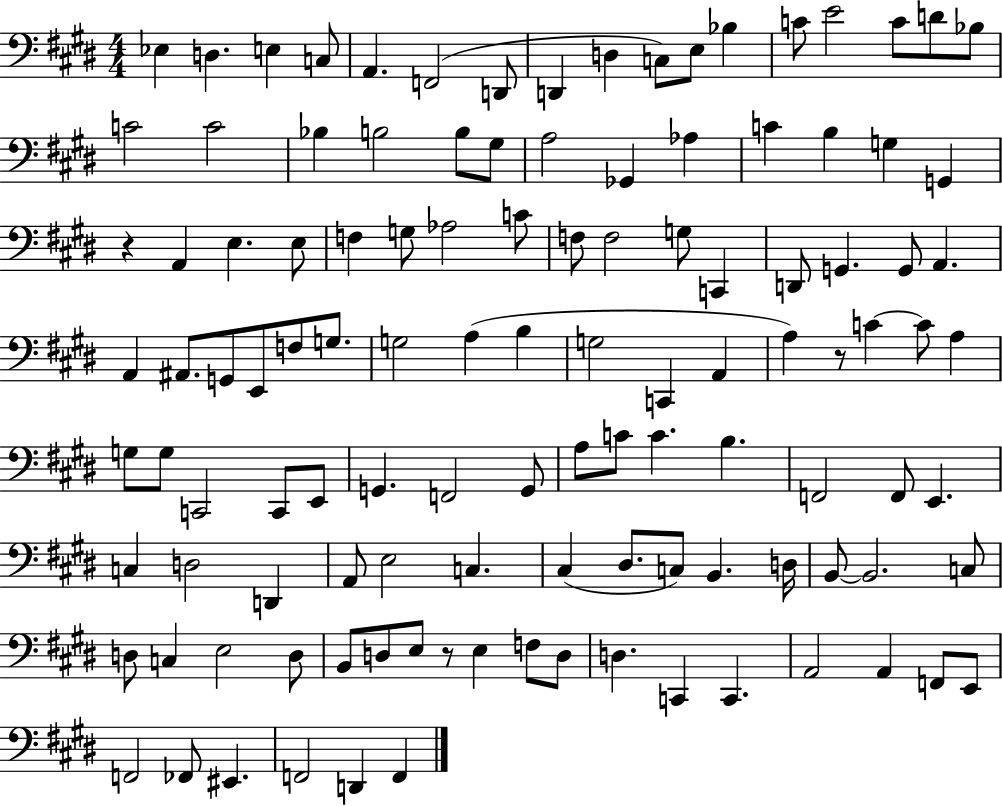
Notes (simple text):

Eb3/q D3/q. E3/q C3/e A2/q. F2/h D2/e D2/q D3/q C3/e E3/e Bb3/q C4/e E4/h C4/e D4/e Bb3/e C4/h C4/h Bb3/q B3/h B3/e G#3/e A3/h Gb2/q Ab3/q C4/q B3/q G3/q G2/q R/q A2/q E3/q. E3/e F3/q G3/e Ab3/h C4/e F3/e F3/h G3/e C2/q D2/e G2/q. G2/e A2/q. A2/q A#2/e. G2/e E2/e F3/e G3/e. G3/h A3/q B3/q G3/h C2/q A2/q A3/q R/e C4/q C4/e A3/q G3/e G3/e C2/h C2/e E2/e G2/q. F2/h G2/e A3/e C4/e C4/q. B3/q. F2/h F2/e E2/q. C3/q D3/h D2/q A2/e E3/h C3/q. C#3/q D#3/e. C3/e B2/q. D3/s B2/e B2/h. C3/e D3/e C3/q E3/h D3/e B2/e D3/e E3/e R/e E3/q F3/e D3/e D3/q. C2/q C2/q. A2/h A2/q F2/e E2/e F2/h Fb2/e E#2/q. F2/h D2/q F2/q